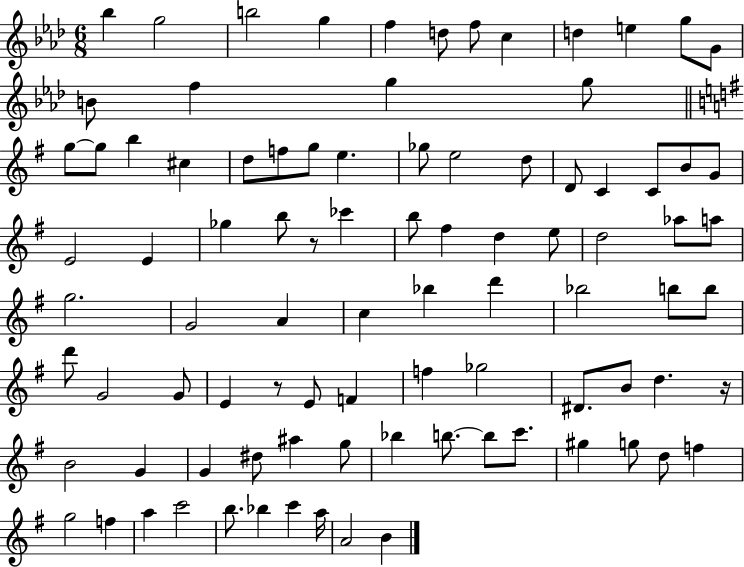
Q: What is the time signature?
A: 6/8